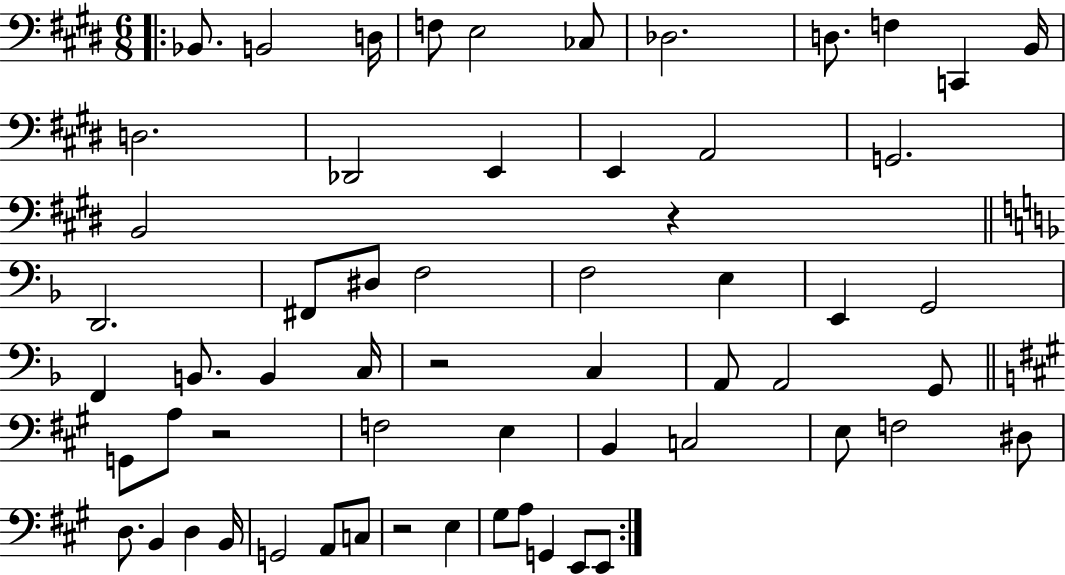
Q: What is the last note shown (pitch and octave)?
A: E2